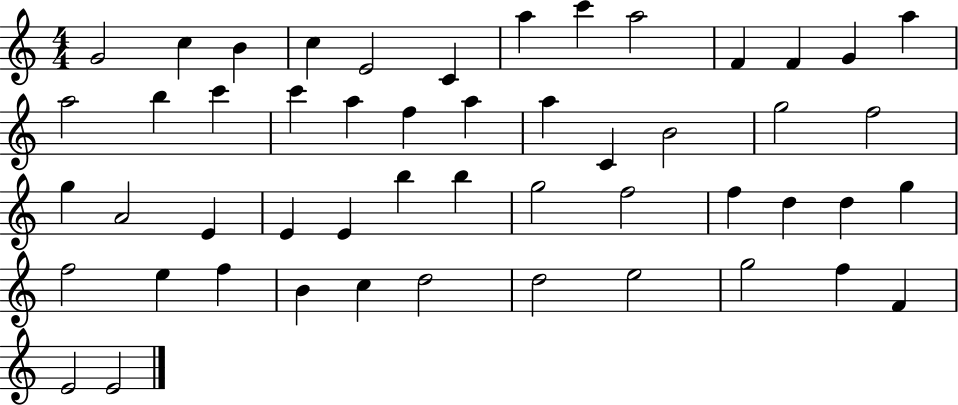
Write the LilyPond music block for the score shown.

{
  \clef treble
  \numericTimeSignature
  \time 4/4
  \key c \major
  g'2 c''4 b'4 | c''4 e'2 c'4 | a''4 c'''4 a''2 | f'4 f'4 g'4 a''4 | \break a''2 b''4 c'''4 | c'''4 a''4 f''4 a''4 | a''4 c'4 b'2 | g''2 f''2 | \break g''4 a'2 e'4 | e'4 e'4 b''4 b''4 | g''2 f''2 | f''4 d''4 d''4 g''4 | \break f''2 e''4 f''4 | b'4 c''4 d''2 | d''2 e''2 | g''2 f''4 f'4 | \break e'2 e'2 | \bar "|."
}